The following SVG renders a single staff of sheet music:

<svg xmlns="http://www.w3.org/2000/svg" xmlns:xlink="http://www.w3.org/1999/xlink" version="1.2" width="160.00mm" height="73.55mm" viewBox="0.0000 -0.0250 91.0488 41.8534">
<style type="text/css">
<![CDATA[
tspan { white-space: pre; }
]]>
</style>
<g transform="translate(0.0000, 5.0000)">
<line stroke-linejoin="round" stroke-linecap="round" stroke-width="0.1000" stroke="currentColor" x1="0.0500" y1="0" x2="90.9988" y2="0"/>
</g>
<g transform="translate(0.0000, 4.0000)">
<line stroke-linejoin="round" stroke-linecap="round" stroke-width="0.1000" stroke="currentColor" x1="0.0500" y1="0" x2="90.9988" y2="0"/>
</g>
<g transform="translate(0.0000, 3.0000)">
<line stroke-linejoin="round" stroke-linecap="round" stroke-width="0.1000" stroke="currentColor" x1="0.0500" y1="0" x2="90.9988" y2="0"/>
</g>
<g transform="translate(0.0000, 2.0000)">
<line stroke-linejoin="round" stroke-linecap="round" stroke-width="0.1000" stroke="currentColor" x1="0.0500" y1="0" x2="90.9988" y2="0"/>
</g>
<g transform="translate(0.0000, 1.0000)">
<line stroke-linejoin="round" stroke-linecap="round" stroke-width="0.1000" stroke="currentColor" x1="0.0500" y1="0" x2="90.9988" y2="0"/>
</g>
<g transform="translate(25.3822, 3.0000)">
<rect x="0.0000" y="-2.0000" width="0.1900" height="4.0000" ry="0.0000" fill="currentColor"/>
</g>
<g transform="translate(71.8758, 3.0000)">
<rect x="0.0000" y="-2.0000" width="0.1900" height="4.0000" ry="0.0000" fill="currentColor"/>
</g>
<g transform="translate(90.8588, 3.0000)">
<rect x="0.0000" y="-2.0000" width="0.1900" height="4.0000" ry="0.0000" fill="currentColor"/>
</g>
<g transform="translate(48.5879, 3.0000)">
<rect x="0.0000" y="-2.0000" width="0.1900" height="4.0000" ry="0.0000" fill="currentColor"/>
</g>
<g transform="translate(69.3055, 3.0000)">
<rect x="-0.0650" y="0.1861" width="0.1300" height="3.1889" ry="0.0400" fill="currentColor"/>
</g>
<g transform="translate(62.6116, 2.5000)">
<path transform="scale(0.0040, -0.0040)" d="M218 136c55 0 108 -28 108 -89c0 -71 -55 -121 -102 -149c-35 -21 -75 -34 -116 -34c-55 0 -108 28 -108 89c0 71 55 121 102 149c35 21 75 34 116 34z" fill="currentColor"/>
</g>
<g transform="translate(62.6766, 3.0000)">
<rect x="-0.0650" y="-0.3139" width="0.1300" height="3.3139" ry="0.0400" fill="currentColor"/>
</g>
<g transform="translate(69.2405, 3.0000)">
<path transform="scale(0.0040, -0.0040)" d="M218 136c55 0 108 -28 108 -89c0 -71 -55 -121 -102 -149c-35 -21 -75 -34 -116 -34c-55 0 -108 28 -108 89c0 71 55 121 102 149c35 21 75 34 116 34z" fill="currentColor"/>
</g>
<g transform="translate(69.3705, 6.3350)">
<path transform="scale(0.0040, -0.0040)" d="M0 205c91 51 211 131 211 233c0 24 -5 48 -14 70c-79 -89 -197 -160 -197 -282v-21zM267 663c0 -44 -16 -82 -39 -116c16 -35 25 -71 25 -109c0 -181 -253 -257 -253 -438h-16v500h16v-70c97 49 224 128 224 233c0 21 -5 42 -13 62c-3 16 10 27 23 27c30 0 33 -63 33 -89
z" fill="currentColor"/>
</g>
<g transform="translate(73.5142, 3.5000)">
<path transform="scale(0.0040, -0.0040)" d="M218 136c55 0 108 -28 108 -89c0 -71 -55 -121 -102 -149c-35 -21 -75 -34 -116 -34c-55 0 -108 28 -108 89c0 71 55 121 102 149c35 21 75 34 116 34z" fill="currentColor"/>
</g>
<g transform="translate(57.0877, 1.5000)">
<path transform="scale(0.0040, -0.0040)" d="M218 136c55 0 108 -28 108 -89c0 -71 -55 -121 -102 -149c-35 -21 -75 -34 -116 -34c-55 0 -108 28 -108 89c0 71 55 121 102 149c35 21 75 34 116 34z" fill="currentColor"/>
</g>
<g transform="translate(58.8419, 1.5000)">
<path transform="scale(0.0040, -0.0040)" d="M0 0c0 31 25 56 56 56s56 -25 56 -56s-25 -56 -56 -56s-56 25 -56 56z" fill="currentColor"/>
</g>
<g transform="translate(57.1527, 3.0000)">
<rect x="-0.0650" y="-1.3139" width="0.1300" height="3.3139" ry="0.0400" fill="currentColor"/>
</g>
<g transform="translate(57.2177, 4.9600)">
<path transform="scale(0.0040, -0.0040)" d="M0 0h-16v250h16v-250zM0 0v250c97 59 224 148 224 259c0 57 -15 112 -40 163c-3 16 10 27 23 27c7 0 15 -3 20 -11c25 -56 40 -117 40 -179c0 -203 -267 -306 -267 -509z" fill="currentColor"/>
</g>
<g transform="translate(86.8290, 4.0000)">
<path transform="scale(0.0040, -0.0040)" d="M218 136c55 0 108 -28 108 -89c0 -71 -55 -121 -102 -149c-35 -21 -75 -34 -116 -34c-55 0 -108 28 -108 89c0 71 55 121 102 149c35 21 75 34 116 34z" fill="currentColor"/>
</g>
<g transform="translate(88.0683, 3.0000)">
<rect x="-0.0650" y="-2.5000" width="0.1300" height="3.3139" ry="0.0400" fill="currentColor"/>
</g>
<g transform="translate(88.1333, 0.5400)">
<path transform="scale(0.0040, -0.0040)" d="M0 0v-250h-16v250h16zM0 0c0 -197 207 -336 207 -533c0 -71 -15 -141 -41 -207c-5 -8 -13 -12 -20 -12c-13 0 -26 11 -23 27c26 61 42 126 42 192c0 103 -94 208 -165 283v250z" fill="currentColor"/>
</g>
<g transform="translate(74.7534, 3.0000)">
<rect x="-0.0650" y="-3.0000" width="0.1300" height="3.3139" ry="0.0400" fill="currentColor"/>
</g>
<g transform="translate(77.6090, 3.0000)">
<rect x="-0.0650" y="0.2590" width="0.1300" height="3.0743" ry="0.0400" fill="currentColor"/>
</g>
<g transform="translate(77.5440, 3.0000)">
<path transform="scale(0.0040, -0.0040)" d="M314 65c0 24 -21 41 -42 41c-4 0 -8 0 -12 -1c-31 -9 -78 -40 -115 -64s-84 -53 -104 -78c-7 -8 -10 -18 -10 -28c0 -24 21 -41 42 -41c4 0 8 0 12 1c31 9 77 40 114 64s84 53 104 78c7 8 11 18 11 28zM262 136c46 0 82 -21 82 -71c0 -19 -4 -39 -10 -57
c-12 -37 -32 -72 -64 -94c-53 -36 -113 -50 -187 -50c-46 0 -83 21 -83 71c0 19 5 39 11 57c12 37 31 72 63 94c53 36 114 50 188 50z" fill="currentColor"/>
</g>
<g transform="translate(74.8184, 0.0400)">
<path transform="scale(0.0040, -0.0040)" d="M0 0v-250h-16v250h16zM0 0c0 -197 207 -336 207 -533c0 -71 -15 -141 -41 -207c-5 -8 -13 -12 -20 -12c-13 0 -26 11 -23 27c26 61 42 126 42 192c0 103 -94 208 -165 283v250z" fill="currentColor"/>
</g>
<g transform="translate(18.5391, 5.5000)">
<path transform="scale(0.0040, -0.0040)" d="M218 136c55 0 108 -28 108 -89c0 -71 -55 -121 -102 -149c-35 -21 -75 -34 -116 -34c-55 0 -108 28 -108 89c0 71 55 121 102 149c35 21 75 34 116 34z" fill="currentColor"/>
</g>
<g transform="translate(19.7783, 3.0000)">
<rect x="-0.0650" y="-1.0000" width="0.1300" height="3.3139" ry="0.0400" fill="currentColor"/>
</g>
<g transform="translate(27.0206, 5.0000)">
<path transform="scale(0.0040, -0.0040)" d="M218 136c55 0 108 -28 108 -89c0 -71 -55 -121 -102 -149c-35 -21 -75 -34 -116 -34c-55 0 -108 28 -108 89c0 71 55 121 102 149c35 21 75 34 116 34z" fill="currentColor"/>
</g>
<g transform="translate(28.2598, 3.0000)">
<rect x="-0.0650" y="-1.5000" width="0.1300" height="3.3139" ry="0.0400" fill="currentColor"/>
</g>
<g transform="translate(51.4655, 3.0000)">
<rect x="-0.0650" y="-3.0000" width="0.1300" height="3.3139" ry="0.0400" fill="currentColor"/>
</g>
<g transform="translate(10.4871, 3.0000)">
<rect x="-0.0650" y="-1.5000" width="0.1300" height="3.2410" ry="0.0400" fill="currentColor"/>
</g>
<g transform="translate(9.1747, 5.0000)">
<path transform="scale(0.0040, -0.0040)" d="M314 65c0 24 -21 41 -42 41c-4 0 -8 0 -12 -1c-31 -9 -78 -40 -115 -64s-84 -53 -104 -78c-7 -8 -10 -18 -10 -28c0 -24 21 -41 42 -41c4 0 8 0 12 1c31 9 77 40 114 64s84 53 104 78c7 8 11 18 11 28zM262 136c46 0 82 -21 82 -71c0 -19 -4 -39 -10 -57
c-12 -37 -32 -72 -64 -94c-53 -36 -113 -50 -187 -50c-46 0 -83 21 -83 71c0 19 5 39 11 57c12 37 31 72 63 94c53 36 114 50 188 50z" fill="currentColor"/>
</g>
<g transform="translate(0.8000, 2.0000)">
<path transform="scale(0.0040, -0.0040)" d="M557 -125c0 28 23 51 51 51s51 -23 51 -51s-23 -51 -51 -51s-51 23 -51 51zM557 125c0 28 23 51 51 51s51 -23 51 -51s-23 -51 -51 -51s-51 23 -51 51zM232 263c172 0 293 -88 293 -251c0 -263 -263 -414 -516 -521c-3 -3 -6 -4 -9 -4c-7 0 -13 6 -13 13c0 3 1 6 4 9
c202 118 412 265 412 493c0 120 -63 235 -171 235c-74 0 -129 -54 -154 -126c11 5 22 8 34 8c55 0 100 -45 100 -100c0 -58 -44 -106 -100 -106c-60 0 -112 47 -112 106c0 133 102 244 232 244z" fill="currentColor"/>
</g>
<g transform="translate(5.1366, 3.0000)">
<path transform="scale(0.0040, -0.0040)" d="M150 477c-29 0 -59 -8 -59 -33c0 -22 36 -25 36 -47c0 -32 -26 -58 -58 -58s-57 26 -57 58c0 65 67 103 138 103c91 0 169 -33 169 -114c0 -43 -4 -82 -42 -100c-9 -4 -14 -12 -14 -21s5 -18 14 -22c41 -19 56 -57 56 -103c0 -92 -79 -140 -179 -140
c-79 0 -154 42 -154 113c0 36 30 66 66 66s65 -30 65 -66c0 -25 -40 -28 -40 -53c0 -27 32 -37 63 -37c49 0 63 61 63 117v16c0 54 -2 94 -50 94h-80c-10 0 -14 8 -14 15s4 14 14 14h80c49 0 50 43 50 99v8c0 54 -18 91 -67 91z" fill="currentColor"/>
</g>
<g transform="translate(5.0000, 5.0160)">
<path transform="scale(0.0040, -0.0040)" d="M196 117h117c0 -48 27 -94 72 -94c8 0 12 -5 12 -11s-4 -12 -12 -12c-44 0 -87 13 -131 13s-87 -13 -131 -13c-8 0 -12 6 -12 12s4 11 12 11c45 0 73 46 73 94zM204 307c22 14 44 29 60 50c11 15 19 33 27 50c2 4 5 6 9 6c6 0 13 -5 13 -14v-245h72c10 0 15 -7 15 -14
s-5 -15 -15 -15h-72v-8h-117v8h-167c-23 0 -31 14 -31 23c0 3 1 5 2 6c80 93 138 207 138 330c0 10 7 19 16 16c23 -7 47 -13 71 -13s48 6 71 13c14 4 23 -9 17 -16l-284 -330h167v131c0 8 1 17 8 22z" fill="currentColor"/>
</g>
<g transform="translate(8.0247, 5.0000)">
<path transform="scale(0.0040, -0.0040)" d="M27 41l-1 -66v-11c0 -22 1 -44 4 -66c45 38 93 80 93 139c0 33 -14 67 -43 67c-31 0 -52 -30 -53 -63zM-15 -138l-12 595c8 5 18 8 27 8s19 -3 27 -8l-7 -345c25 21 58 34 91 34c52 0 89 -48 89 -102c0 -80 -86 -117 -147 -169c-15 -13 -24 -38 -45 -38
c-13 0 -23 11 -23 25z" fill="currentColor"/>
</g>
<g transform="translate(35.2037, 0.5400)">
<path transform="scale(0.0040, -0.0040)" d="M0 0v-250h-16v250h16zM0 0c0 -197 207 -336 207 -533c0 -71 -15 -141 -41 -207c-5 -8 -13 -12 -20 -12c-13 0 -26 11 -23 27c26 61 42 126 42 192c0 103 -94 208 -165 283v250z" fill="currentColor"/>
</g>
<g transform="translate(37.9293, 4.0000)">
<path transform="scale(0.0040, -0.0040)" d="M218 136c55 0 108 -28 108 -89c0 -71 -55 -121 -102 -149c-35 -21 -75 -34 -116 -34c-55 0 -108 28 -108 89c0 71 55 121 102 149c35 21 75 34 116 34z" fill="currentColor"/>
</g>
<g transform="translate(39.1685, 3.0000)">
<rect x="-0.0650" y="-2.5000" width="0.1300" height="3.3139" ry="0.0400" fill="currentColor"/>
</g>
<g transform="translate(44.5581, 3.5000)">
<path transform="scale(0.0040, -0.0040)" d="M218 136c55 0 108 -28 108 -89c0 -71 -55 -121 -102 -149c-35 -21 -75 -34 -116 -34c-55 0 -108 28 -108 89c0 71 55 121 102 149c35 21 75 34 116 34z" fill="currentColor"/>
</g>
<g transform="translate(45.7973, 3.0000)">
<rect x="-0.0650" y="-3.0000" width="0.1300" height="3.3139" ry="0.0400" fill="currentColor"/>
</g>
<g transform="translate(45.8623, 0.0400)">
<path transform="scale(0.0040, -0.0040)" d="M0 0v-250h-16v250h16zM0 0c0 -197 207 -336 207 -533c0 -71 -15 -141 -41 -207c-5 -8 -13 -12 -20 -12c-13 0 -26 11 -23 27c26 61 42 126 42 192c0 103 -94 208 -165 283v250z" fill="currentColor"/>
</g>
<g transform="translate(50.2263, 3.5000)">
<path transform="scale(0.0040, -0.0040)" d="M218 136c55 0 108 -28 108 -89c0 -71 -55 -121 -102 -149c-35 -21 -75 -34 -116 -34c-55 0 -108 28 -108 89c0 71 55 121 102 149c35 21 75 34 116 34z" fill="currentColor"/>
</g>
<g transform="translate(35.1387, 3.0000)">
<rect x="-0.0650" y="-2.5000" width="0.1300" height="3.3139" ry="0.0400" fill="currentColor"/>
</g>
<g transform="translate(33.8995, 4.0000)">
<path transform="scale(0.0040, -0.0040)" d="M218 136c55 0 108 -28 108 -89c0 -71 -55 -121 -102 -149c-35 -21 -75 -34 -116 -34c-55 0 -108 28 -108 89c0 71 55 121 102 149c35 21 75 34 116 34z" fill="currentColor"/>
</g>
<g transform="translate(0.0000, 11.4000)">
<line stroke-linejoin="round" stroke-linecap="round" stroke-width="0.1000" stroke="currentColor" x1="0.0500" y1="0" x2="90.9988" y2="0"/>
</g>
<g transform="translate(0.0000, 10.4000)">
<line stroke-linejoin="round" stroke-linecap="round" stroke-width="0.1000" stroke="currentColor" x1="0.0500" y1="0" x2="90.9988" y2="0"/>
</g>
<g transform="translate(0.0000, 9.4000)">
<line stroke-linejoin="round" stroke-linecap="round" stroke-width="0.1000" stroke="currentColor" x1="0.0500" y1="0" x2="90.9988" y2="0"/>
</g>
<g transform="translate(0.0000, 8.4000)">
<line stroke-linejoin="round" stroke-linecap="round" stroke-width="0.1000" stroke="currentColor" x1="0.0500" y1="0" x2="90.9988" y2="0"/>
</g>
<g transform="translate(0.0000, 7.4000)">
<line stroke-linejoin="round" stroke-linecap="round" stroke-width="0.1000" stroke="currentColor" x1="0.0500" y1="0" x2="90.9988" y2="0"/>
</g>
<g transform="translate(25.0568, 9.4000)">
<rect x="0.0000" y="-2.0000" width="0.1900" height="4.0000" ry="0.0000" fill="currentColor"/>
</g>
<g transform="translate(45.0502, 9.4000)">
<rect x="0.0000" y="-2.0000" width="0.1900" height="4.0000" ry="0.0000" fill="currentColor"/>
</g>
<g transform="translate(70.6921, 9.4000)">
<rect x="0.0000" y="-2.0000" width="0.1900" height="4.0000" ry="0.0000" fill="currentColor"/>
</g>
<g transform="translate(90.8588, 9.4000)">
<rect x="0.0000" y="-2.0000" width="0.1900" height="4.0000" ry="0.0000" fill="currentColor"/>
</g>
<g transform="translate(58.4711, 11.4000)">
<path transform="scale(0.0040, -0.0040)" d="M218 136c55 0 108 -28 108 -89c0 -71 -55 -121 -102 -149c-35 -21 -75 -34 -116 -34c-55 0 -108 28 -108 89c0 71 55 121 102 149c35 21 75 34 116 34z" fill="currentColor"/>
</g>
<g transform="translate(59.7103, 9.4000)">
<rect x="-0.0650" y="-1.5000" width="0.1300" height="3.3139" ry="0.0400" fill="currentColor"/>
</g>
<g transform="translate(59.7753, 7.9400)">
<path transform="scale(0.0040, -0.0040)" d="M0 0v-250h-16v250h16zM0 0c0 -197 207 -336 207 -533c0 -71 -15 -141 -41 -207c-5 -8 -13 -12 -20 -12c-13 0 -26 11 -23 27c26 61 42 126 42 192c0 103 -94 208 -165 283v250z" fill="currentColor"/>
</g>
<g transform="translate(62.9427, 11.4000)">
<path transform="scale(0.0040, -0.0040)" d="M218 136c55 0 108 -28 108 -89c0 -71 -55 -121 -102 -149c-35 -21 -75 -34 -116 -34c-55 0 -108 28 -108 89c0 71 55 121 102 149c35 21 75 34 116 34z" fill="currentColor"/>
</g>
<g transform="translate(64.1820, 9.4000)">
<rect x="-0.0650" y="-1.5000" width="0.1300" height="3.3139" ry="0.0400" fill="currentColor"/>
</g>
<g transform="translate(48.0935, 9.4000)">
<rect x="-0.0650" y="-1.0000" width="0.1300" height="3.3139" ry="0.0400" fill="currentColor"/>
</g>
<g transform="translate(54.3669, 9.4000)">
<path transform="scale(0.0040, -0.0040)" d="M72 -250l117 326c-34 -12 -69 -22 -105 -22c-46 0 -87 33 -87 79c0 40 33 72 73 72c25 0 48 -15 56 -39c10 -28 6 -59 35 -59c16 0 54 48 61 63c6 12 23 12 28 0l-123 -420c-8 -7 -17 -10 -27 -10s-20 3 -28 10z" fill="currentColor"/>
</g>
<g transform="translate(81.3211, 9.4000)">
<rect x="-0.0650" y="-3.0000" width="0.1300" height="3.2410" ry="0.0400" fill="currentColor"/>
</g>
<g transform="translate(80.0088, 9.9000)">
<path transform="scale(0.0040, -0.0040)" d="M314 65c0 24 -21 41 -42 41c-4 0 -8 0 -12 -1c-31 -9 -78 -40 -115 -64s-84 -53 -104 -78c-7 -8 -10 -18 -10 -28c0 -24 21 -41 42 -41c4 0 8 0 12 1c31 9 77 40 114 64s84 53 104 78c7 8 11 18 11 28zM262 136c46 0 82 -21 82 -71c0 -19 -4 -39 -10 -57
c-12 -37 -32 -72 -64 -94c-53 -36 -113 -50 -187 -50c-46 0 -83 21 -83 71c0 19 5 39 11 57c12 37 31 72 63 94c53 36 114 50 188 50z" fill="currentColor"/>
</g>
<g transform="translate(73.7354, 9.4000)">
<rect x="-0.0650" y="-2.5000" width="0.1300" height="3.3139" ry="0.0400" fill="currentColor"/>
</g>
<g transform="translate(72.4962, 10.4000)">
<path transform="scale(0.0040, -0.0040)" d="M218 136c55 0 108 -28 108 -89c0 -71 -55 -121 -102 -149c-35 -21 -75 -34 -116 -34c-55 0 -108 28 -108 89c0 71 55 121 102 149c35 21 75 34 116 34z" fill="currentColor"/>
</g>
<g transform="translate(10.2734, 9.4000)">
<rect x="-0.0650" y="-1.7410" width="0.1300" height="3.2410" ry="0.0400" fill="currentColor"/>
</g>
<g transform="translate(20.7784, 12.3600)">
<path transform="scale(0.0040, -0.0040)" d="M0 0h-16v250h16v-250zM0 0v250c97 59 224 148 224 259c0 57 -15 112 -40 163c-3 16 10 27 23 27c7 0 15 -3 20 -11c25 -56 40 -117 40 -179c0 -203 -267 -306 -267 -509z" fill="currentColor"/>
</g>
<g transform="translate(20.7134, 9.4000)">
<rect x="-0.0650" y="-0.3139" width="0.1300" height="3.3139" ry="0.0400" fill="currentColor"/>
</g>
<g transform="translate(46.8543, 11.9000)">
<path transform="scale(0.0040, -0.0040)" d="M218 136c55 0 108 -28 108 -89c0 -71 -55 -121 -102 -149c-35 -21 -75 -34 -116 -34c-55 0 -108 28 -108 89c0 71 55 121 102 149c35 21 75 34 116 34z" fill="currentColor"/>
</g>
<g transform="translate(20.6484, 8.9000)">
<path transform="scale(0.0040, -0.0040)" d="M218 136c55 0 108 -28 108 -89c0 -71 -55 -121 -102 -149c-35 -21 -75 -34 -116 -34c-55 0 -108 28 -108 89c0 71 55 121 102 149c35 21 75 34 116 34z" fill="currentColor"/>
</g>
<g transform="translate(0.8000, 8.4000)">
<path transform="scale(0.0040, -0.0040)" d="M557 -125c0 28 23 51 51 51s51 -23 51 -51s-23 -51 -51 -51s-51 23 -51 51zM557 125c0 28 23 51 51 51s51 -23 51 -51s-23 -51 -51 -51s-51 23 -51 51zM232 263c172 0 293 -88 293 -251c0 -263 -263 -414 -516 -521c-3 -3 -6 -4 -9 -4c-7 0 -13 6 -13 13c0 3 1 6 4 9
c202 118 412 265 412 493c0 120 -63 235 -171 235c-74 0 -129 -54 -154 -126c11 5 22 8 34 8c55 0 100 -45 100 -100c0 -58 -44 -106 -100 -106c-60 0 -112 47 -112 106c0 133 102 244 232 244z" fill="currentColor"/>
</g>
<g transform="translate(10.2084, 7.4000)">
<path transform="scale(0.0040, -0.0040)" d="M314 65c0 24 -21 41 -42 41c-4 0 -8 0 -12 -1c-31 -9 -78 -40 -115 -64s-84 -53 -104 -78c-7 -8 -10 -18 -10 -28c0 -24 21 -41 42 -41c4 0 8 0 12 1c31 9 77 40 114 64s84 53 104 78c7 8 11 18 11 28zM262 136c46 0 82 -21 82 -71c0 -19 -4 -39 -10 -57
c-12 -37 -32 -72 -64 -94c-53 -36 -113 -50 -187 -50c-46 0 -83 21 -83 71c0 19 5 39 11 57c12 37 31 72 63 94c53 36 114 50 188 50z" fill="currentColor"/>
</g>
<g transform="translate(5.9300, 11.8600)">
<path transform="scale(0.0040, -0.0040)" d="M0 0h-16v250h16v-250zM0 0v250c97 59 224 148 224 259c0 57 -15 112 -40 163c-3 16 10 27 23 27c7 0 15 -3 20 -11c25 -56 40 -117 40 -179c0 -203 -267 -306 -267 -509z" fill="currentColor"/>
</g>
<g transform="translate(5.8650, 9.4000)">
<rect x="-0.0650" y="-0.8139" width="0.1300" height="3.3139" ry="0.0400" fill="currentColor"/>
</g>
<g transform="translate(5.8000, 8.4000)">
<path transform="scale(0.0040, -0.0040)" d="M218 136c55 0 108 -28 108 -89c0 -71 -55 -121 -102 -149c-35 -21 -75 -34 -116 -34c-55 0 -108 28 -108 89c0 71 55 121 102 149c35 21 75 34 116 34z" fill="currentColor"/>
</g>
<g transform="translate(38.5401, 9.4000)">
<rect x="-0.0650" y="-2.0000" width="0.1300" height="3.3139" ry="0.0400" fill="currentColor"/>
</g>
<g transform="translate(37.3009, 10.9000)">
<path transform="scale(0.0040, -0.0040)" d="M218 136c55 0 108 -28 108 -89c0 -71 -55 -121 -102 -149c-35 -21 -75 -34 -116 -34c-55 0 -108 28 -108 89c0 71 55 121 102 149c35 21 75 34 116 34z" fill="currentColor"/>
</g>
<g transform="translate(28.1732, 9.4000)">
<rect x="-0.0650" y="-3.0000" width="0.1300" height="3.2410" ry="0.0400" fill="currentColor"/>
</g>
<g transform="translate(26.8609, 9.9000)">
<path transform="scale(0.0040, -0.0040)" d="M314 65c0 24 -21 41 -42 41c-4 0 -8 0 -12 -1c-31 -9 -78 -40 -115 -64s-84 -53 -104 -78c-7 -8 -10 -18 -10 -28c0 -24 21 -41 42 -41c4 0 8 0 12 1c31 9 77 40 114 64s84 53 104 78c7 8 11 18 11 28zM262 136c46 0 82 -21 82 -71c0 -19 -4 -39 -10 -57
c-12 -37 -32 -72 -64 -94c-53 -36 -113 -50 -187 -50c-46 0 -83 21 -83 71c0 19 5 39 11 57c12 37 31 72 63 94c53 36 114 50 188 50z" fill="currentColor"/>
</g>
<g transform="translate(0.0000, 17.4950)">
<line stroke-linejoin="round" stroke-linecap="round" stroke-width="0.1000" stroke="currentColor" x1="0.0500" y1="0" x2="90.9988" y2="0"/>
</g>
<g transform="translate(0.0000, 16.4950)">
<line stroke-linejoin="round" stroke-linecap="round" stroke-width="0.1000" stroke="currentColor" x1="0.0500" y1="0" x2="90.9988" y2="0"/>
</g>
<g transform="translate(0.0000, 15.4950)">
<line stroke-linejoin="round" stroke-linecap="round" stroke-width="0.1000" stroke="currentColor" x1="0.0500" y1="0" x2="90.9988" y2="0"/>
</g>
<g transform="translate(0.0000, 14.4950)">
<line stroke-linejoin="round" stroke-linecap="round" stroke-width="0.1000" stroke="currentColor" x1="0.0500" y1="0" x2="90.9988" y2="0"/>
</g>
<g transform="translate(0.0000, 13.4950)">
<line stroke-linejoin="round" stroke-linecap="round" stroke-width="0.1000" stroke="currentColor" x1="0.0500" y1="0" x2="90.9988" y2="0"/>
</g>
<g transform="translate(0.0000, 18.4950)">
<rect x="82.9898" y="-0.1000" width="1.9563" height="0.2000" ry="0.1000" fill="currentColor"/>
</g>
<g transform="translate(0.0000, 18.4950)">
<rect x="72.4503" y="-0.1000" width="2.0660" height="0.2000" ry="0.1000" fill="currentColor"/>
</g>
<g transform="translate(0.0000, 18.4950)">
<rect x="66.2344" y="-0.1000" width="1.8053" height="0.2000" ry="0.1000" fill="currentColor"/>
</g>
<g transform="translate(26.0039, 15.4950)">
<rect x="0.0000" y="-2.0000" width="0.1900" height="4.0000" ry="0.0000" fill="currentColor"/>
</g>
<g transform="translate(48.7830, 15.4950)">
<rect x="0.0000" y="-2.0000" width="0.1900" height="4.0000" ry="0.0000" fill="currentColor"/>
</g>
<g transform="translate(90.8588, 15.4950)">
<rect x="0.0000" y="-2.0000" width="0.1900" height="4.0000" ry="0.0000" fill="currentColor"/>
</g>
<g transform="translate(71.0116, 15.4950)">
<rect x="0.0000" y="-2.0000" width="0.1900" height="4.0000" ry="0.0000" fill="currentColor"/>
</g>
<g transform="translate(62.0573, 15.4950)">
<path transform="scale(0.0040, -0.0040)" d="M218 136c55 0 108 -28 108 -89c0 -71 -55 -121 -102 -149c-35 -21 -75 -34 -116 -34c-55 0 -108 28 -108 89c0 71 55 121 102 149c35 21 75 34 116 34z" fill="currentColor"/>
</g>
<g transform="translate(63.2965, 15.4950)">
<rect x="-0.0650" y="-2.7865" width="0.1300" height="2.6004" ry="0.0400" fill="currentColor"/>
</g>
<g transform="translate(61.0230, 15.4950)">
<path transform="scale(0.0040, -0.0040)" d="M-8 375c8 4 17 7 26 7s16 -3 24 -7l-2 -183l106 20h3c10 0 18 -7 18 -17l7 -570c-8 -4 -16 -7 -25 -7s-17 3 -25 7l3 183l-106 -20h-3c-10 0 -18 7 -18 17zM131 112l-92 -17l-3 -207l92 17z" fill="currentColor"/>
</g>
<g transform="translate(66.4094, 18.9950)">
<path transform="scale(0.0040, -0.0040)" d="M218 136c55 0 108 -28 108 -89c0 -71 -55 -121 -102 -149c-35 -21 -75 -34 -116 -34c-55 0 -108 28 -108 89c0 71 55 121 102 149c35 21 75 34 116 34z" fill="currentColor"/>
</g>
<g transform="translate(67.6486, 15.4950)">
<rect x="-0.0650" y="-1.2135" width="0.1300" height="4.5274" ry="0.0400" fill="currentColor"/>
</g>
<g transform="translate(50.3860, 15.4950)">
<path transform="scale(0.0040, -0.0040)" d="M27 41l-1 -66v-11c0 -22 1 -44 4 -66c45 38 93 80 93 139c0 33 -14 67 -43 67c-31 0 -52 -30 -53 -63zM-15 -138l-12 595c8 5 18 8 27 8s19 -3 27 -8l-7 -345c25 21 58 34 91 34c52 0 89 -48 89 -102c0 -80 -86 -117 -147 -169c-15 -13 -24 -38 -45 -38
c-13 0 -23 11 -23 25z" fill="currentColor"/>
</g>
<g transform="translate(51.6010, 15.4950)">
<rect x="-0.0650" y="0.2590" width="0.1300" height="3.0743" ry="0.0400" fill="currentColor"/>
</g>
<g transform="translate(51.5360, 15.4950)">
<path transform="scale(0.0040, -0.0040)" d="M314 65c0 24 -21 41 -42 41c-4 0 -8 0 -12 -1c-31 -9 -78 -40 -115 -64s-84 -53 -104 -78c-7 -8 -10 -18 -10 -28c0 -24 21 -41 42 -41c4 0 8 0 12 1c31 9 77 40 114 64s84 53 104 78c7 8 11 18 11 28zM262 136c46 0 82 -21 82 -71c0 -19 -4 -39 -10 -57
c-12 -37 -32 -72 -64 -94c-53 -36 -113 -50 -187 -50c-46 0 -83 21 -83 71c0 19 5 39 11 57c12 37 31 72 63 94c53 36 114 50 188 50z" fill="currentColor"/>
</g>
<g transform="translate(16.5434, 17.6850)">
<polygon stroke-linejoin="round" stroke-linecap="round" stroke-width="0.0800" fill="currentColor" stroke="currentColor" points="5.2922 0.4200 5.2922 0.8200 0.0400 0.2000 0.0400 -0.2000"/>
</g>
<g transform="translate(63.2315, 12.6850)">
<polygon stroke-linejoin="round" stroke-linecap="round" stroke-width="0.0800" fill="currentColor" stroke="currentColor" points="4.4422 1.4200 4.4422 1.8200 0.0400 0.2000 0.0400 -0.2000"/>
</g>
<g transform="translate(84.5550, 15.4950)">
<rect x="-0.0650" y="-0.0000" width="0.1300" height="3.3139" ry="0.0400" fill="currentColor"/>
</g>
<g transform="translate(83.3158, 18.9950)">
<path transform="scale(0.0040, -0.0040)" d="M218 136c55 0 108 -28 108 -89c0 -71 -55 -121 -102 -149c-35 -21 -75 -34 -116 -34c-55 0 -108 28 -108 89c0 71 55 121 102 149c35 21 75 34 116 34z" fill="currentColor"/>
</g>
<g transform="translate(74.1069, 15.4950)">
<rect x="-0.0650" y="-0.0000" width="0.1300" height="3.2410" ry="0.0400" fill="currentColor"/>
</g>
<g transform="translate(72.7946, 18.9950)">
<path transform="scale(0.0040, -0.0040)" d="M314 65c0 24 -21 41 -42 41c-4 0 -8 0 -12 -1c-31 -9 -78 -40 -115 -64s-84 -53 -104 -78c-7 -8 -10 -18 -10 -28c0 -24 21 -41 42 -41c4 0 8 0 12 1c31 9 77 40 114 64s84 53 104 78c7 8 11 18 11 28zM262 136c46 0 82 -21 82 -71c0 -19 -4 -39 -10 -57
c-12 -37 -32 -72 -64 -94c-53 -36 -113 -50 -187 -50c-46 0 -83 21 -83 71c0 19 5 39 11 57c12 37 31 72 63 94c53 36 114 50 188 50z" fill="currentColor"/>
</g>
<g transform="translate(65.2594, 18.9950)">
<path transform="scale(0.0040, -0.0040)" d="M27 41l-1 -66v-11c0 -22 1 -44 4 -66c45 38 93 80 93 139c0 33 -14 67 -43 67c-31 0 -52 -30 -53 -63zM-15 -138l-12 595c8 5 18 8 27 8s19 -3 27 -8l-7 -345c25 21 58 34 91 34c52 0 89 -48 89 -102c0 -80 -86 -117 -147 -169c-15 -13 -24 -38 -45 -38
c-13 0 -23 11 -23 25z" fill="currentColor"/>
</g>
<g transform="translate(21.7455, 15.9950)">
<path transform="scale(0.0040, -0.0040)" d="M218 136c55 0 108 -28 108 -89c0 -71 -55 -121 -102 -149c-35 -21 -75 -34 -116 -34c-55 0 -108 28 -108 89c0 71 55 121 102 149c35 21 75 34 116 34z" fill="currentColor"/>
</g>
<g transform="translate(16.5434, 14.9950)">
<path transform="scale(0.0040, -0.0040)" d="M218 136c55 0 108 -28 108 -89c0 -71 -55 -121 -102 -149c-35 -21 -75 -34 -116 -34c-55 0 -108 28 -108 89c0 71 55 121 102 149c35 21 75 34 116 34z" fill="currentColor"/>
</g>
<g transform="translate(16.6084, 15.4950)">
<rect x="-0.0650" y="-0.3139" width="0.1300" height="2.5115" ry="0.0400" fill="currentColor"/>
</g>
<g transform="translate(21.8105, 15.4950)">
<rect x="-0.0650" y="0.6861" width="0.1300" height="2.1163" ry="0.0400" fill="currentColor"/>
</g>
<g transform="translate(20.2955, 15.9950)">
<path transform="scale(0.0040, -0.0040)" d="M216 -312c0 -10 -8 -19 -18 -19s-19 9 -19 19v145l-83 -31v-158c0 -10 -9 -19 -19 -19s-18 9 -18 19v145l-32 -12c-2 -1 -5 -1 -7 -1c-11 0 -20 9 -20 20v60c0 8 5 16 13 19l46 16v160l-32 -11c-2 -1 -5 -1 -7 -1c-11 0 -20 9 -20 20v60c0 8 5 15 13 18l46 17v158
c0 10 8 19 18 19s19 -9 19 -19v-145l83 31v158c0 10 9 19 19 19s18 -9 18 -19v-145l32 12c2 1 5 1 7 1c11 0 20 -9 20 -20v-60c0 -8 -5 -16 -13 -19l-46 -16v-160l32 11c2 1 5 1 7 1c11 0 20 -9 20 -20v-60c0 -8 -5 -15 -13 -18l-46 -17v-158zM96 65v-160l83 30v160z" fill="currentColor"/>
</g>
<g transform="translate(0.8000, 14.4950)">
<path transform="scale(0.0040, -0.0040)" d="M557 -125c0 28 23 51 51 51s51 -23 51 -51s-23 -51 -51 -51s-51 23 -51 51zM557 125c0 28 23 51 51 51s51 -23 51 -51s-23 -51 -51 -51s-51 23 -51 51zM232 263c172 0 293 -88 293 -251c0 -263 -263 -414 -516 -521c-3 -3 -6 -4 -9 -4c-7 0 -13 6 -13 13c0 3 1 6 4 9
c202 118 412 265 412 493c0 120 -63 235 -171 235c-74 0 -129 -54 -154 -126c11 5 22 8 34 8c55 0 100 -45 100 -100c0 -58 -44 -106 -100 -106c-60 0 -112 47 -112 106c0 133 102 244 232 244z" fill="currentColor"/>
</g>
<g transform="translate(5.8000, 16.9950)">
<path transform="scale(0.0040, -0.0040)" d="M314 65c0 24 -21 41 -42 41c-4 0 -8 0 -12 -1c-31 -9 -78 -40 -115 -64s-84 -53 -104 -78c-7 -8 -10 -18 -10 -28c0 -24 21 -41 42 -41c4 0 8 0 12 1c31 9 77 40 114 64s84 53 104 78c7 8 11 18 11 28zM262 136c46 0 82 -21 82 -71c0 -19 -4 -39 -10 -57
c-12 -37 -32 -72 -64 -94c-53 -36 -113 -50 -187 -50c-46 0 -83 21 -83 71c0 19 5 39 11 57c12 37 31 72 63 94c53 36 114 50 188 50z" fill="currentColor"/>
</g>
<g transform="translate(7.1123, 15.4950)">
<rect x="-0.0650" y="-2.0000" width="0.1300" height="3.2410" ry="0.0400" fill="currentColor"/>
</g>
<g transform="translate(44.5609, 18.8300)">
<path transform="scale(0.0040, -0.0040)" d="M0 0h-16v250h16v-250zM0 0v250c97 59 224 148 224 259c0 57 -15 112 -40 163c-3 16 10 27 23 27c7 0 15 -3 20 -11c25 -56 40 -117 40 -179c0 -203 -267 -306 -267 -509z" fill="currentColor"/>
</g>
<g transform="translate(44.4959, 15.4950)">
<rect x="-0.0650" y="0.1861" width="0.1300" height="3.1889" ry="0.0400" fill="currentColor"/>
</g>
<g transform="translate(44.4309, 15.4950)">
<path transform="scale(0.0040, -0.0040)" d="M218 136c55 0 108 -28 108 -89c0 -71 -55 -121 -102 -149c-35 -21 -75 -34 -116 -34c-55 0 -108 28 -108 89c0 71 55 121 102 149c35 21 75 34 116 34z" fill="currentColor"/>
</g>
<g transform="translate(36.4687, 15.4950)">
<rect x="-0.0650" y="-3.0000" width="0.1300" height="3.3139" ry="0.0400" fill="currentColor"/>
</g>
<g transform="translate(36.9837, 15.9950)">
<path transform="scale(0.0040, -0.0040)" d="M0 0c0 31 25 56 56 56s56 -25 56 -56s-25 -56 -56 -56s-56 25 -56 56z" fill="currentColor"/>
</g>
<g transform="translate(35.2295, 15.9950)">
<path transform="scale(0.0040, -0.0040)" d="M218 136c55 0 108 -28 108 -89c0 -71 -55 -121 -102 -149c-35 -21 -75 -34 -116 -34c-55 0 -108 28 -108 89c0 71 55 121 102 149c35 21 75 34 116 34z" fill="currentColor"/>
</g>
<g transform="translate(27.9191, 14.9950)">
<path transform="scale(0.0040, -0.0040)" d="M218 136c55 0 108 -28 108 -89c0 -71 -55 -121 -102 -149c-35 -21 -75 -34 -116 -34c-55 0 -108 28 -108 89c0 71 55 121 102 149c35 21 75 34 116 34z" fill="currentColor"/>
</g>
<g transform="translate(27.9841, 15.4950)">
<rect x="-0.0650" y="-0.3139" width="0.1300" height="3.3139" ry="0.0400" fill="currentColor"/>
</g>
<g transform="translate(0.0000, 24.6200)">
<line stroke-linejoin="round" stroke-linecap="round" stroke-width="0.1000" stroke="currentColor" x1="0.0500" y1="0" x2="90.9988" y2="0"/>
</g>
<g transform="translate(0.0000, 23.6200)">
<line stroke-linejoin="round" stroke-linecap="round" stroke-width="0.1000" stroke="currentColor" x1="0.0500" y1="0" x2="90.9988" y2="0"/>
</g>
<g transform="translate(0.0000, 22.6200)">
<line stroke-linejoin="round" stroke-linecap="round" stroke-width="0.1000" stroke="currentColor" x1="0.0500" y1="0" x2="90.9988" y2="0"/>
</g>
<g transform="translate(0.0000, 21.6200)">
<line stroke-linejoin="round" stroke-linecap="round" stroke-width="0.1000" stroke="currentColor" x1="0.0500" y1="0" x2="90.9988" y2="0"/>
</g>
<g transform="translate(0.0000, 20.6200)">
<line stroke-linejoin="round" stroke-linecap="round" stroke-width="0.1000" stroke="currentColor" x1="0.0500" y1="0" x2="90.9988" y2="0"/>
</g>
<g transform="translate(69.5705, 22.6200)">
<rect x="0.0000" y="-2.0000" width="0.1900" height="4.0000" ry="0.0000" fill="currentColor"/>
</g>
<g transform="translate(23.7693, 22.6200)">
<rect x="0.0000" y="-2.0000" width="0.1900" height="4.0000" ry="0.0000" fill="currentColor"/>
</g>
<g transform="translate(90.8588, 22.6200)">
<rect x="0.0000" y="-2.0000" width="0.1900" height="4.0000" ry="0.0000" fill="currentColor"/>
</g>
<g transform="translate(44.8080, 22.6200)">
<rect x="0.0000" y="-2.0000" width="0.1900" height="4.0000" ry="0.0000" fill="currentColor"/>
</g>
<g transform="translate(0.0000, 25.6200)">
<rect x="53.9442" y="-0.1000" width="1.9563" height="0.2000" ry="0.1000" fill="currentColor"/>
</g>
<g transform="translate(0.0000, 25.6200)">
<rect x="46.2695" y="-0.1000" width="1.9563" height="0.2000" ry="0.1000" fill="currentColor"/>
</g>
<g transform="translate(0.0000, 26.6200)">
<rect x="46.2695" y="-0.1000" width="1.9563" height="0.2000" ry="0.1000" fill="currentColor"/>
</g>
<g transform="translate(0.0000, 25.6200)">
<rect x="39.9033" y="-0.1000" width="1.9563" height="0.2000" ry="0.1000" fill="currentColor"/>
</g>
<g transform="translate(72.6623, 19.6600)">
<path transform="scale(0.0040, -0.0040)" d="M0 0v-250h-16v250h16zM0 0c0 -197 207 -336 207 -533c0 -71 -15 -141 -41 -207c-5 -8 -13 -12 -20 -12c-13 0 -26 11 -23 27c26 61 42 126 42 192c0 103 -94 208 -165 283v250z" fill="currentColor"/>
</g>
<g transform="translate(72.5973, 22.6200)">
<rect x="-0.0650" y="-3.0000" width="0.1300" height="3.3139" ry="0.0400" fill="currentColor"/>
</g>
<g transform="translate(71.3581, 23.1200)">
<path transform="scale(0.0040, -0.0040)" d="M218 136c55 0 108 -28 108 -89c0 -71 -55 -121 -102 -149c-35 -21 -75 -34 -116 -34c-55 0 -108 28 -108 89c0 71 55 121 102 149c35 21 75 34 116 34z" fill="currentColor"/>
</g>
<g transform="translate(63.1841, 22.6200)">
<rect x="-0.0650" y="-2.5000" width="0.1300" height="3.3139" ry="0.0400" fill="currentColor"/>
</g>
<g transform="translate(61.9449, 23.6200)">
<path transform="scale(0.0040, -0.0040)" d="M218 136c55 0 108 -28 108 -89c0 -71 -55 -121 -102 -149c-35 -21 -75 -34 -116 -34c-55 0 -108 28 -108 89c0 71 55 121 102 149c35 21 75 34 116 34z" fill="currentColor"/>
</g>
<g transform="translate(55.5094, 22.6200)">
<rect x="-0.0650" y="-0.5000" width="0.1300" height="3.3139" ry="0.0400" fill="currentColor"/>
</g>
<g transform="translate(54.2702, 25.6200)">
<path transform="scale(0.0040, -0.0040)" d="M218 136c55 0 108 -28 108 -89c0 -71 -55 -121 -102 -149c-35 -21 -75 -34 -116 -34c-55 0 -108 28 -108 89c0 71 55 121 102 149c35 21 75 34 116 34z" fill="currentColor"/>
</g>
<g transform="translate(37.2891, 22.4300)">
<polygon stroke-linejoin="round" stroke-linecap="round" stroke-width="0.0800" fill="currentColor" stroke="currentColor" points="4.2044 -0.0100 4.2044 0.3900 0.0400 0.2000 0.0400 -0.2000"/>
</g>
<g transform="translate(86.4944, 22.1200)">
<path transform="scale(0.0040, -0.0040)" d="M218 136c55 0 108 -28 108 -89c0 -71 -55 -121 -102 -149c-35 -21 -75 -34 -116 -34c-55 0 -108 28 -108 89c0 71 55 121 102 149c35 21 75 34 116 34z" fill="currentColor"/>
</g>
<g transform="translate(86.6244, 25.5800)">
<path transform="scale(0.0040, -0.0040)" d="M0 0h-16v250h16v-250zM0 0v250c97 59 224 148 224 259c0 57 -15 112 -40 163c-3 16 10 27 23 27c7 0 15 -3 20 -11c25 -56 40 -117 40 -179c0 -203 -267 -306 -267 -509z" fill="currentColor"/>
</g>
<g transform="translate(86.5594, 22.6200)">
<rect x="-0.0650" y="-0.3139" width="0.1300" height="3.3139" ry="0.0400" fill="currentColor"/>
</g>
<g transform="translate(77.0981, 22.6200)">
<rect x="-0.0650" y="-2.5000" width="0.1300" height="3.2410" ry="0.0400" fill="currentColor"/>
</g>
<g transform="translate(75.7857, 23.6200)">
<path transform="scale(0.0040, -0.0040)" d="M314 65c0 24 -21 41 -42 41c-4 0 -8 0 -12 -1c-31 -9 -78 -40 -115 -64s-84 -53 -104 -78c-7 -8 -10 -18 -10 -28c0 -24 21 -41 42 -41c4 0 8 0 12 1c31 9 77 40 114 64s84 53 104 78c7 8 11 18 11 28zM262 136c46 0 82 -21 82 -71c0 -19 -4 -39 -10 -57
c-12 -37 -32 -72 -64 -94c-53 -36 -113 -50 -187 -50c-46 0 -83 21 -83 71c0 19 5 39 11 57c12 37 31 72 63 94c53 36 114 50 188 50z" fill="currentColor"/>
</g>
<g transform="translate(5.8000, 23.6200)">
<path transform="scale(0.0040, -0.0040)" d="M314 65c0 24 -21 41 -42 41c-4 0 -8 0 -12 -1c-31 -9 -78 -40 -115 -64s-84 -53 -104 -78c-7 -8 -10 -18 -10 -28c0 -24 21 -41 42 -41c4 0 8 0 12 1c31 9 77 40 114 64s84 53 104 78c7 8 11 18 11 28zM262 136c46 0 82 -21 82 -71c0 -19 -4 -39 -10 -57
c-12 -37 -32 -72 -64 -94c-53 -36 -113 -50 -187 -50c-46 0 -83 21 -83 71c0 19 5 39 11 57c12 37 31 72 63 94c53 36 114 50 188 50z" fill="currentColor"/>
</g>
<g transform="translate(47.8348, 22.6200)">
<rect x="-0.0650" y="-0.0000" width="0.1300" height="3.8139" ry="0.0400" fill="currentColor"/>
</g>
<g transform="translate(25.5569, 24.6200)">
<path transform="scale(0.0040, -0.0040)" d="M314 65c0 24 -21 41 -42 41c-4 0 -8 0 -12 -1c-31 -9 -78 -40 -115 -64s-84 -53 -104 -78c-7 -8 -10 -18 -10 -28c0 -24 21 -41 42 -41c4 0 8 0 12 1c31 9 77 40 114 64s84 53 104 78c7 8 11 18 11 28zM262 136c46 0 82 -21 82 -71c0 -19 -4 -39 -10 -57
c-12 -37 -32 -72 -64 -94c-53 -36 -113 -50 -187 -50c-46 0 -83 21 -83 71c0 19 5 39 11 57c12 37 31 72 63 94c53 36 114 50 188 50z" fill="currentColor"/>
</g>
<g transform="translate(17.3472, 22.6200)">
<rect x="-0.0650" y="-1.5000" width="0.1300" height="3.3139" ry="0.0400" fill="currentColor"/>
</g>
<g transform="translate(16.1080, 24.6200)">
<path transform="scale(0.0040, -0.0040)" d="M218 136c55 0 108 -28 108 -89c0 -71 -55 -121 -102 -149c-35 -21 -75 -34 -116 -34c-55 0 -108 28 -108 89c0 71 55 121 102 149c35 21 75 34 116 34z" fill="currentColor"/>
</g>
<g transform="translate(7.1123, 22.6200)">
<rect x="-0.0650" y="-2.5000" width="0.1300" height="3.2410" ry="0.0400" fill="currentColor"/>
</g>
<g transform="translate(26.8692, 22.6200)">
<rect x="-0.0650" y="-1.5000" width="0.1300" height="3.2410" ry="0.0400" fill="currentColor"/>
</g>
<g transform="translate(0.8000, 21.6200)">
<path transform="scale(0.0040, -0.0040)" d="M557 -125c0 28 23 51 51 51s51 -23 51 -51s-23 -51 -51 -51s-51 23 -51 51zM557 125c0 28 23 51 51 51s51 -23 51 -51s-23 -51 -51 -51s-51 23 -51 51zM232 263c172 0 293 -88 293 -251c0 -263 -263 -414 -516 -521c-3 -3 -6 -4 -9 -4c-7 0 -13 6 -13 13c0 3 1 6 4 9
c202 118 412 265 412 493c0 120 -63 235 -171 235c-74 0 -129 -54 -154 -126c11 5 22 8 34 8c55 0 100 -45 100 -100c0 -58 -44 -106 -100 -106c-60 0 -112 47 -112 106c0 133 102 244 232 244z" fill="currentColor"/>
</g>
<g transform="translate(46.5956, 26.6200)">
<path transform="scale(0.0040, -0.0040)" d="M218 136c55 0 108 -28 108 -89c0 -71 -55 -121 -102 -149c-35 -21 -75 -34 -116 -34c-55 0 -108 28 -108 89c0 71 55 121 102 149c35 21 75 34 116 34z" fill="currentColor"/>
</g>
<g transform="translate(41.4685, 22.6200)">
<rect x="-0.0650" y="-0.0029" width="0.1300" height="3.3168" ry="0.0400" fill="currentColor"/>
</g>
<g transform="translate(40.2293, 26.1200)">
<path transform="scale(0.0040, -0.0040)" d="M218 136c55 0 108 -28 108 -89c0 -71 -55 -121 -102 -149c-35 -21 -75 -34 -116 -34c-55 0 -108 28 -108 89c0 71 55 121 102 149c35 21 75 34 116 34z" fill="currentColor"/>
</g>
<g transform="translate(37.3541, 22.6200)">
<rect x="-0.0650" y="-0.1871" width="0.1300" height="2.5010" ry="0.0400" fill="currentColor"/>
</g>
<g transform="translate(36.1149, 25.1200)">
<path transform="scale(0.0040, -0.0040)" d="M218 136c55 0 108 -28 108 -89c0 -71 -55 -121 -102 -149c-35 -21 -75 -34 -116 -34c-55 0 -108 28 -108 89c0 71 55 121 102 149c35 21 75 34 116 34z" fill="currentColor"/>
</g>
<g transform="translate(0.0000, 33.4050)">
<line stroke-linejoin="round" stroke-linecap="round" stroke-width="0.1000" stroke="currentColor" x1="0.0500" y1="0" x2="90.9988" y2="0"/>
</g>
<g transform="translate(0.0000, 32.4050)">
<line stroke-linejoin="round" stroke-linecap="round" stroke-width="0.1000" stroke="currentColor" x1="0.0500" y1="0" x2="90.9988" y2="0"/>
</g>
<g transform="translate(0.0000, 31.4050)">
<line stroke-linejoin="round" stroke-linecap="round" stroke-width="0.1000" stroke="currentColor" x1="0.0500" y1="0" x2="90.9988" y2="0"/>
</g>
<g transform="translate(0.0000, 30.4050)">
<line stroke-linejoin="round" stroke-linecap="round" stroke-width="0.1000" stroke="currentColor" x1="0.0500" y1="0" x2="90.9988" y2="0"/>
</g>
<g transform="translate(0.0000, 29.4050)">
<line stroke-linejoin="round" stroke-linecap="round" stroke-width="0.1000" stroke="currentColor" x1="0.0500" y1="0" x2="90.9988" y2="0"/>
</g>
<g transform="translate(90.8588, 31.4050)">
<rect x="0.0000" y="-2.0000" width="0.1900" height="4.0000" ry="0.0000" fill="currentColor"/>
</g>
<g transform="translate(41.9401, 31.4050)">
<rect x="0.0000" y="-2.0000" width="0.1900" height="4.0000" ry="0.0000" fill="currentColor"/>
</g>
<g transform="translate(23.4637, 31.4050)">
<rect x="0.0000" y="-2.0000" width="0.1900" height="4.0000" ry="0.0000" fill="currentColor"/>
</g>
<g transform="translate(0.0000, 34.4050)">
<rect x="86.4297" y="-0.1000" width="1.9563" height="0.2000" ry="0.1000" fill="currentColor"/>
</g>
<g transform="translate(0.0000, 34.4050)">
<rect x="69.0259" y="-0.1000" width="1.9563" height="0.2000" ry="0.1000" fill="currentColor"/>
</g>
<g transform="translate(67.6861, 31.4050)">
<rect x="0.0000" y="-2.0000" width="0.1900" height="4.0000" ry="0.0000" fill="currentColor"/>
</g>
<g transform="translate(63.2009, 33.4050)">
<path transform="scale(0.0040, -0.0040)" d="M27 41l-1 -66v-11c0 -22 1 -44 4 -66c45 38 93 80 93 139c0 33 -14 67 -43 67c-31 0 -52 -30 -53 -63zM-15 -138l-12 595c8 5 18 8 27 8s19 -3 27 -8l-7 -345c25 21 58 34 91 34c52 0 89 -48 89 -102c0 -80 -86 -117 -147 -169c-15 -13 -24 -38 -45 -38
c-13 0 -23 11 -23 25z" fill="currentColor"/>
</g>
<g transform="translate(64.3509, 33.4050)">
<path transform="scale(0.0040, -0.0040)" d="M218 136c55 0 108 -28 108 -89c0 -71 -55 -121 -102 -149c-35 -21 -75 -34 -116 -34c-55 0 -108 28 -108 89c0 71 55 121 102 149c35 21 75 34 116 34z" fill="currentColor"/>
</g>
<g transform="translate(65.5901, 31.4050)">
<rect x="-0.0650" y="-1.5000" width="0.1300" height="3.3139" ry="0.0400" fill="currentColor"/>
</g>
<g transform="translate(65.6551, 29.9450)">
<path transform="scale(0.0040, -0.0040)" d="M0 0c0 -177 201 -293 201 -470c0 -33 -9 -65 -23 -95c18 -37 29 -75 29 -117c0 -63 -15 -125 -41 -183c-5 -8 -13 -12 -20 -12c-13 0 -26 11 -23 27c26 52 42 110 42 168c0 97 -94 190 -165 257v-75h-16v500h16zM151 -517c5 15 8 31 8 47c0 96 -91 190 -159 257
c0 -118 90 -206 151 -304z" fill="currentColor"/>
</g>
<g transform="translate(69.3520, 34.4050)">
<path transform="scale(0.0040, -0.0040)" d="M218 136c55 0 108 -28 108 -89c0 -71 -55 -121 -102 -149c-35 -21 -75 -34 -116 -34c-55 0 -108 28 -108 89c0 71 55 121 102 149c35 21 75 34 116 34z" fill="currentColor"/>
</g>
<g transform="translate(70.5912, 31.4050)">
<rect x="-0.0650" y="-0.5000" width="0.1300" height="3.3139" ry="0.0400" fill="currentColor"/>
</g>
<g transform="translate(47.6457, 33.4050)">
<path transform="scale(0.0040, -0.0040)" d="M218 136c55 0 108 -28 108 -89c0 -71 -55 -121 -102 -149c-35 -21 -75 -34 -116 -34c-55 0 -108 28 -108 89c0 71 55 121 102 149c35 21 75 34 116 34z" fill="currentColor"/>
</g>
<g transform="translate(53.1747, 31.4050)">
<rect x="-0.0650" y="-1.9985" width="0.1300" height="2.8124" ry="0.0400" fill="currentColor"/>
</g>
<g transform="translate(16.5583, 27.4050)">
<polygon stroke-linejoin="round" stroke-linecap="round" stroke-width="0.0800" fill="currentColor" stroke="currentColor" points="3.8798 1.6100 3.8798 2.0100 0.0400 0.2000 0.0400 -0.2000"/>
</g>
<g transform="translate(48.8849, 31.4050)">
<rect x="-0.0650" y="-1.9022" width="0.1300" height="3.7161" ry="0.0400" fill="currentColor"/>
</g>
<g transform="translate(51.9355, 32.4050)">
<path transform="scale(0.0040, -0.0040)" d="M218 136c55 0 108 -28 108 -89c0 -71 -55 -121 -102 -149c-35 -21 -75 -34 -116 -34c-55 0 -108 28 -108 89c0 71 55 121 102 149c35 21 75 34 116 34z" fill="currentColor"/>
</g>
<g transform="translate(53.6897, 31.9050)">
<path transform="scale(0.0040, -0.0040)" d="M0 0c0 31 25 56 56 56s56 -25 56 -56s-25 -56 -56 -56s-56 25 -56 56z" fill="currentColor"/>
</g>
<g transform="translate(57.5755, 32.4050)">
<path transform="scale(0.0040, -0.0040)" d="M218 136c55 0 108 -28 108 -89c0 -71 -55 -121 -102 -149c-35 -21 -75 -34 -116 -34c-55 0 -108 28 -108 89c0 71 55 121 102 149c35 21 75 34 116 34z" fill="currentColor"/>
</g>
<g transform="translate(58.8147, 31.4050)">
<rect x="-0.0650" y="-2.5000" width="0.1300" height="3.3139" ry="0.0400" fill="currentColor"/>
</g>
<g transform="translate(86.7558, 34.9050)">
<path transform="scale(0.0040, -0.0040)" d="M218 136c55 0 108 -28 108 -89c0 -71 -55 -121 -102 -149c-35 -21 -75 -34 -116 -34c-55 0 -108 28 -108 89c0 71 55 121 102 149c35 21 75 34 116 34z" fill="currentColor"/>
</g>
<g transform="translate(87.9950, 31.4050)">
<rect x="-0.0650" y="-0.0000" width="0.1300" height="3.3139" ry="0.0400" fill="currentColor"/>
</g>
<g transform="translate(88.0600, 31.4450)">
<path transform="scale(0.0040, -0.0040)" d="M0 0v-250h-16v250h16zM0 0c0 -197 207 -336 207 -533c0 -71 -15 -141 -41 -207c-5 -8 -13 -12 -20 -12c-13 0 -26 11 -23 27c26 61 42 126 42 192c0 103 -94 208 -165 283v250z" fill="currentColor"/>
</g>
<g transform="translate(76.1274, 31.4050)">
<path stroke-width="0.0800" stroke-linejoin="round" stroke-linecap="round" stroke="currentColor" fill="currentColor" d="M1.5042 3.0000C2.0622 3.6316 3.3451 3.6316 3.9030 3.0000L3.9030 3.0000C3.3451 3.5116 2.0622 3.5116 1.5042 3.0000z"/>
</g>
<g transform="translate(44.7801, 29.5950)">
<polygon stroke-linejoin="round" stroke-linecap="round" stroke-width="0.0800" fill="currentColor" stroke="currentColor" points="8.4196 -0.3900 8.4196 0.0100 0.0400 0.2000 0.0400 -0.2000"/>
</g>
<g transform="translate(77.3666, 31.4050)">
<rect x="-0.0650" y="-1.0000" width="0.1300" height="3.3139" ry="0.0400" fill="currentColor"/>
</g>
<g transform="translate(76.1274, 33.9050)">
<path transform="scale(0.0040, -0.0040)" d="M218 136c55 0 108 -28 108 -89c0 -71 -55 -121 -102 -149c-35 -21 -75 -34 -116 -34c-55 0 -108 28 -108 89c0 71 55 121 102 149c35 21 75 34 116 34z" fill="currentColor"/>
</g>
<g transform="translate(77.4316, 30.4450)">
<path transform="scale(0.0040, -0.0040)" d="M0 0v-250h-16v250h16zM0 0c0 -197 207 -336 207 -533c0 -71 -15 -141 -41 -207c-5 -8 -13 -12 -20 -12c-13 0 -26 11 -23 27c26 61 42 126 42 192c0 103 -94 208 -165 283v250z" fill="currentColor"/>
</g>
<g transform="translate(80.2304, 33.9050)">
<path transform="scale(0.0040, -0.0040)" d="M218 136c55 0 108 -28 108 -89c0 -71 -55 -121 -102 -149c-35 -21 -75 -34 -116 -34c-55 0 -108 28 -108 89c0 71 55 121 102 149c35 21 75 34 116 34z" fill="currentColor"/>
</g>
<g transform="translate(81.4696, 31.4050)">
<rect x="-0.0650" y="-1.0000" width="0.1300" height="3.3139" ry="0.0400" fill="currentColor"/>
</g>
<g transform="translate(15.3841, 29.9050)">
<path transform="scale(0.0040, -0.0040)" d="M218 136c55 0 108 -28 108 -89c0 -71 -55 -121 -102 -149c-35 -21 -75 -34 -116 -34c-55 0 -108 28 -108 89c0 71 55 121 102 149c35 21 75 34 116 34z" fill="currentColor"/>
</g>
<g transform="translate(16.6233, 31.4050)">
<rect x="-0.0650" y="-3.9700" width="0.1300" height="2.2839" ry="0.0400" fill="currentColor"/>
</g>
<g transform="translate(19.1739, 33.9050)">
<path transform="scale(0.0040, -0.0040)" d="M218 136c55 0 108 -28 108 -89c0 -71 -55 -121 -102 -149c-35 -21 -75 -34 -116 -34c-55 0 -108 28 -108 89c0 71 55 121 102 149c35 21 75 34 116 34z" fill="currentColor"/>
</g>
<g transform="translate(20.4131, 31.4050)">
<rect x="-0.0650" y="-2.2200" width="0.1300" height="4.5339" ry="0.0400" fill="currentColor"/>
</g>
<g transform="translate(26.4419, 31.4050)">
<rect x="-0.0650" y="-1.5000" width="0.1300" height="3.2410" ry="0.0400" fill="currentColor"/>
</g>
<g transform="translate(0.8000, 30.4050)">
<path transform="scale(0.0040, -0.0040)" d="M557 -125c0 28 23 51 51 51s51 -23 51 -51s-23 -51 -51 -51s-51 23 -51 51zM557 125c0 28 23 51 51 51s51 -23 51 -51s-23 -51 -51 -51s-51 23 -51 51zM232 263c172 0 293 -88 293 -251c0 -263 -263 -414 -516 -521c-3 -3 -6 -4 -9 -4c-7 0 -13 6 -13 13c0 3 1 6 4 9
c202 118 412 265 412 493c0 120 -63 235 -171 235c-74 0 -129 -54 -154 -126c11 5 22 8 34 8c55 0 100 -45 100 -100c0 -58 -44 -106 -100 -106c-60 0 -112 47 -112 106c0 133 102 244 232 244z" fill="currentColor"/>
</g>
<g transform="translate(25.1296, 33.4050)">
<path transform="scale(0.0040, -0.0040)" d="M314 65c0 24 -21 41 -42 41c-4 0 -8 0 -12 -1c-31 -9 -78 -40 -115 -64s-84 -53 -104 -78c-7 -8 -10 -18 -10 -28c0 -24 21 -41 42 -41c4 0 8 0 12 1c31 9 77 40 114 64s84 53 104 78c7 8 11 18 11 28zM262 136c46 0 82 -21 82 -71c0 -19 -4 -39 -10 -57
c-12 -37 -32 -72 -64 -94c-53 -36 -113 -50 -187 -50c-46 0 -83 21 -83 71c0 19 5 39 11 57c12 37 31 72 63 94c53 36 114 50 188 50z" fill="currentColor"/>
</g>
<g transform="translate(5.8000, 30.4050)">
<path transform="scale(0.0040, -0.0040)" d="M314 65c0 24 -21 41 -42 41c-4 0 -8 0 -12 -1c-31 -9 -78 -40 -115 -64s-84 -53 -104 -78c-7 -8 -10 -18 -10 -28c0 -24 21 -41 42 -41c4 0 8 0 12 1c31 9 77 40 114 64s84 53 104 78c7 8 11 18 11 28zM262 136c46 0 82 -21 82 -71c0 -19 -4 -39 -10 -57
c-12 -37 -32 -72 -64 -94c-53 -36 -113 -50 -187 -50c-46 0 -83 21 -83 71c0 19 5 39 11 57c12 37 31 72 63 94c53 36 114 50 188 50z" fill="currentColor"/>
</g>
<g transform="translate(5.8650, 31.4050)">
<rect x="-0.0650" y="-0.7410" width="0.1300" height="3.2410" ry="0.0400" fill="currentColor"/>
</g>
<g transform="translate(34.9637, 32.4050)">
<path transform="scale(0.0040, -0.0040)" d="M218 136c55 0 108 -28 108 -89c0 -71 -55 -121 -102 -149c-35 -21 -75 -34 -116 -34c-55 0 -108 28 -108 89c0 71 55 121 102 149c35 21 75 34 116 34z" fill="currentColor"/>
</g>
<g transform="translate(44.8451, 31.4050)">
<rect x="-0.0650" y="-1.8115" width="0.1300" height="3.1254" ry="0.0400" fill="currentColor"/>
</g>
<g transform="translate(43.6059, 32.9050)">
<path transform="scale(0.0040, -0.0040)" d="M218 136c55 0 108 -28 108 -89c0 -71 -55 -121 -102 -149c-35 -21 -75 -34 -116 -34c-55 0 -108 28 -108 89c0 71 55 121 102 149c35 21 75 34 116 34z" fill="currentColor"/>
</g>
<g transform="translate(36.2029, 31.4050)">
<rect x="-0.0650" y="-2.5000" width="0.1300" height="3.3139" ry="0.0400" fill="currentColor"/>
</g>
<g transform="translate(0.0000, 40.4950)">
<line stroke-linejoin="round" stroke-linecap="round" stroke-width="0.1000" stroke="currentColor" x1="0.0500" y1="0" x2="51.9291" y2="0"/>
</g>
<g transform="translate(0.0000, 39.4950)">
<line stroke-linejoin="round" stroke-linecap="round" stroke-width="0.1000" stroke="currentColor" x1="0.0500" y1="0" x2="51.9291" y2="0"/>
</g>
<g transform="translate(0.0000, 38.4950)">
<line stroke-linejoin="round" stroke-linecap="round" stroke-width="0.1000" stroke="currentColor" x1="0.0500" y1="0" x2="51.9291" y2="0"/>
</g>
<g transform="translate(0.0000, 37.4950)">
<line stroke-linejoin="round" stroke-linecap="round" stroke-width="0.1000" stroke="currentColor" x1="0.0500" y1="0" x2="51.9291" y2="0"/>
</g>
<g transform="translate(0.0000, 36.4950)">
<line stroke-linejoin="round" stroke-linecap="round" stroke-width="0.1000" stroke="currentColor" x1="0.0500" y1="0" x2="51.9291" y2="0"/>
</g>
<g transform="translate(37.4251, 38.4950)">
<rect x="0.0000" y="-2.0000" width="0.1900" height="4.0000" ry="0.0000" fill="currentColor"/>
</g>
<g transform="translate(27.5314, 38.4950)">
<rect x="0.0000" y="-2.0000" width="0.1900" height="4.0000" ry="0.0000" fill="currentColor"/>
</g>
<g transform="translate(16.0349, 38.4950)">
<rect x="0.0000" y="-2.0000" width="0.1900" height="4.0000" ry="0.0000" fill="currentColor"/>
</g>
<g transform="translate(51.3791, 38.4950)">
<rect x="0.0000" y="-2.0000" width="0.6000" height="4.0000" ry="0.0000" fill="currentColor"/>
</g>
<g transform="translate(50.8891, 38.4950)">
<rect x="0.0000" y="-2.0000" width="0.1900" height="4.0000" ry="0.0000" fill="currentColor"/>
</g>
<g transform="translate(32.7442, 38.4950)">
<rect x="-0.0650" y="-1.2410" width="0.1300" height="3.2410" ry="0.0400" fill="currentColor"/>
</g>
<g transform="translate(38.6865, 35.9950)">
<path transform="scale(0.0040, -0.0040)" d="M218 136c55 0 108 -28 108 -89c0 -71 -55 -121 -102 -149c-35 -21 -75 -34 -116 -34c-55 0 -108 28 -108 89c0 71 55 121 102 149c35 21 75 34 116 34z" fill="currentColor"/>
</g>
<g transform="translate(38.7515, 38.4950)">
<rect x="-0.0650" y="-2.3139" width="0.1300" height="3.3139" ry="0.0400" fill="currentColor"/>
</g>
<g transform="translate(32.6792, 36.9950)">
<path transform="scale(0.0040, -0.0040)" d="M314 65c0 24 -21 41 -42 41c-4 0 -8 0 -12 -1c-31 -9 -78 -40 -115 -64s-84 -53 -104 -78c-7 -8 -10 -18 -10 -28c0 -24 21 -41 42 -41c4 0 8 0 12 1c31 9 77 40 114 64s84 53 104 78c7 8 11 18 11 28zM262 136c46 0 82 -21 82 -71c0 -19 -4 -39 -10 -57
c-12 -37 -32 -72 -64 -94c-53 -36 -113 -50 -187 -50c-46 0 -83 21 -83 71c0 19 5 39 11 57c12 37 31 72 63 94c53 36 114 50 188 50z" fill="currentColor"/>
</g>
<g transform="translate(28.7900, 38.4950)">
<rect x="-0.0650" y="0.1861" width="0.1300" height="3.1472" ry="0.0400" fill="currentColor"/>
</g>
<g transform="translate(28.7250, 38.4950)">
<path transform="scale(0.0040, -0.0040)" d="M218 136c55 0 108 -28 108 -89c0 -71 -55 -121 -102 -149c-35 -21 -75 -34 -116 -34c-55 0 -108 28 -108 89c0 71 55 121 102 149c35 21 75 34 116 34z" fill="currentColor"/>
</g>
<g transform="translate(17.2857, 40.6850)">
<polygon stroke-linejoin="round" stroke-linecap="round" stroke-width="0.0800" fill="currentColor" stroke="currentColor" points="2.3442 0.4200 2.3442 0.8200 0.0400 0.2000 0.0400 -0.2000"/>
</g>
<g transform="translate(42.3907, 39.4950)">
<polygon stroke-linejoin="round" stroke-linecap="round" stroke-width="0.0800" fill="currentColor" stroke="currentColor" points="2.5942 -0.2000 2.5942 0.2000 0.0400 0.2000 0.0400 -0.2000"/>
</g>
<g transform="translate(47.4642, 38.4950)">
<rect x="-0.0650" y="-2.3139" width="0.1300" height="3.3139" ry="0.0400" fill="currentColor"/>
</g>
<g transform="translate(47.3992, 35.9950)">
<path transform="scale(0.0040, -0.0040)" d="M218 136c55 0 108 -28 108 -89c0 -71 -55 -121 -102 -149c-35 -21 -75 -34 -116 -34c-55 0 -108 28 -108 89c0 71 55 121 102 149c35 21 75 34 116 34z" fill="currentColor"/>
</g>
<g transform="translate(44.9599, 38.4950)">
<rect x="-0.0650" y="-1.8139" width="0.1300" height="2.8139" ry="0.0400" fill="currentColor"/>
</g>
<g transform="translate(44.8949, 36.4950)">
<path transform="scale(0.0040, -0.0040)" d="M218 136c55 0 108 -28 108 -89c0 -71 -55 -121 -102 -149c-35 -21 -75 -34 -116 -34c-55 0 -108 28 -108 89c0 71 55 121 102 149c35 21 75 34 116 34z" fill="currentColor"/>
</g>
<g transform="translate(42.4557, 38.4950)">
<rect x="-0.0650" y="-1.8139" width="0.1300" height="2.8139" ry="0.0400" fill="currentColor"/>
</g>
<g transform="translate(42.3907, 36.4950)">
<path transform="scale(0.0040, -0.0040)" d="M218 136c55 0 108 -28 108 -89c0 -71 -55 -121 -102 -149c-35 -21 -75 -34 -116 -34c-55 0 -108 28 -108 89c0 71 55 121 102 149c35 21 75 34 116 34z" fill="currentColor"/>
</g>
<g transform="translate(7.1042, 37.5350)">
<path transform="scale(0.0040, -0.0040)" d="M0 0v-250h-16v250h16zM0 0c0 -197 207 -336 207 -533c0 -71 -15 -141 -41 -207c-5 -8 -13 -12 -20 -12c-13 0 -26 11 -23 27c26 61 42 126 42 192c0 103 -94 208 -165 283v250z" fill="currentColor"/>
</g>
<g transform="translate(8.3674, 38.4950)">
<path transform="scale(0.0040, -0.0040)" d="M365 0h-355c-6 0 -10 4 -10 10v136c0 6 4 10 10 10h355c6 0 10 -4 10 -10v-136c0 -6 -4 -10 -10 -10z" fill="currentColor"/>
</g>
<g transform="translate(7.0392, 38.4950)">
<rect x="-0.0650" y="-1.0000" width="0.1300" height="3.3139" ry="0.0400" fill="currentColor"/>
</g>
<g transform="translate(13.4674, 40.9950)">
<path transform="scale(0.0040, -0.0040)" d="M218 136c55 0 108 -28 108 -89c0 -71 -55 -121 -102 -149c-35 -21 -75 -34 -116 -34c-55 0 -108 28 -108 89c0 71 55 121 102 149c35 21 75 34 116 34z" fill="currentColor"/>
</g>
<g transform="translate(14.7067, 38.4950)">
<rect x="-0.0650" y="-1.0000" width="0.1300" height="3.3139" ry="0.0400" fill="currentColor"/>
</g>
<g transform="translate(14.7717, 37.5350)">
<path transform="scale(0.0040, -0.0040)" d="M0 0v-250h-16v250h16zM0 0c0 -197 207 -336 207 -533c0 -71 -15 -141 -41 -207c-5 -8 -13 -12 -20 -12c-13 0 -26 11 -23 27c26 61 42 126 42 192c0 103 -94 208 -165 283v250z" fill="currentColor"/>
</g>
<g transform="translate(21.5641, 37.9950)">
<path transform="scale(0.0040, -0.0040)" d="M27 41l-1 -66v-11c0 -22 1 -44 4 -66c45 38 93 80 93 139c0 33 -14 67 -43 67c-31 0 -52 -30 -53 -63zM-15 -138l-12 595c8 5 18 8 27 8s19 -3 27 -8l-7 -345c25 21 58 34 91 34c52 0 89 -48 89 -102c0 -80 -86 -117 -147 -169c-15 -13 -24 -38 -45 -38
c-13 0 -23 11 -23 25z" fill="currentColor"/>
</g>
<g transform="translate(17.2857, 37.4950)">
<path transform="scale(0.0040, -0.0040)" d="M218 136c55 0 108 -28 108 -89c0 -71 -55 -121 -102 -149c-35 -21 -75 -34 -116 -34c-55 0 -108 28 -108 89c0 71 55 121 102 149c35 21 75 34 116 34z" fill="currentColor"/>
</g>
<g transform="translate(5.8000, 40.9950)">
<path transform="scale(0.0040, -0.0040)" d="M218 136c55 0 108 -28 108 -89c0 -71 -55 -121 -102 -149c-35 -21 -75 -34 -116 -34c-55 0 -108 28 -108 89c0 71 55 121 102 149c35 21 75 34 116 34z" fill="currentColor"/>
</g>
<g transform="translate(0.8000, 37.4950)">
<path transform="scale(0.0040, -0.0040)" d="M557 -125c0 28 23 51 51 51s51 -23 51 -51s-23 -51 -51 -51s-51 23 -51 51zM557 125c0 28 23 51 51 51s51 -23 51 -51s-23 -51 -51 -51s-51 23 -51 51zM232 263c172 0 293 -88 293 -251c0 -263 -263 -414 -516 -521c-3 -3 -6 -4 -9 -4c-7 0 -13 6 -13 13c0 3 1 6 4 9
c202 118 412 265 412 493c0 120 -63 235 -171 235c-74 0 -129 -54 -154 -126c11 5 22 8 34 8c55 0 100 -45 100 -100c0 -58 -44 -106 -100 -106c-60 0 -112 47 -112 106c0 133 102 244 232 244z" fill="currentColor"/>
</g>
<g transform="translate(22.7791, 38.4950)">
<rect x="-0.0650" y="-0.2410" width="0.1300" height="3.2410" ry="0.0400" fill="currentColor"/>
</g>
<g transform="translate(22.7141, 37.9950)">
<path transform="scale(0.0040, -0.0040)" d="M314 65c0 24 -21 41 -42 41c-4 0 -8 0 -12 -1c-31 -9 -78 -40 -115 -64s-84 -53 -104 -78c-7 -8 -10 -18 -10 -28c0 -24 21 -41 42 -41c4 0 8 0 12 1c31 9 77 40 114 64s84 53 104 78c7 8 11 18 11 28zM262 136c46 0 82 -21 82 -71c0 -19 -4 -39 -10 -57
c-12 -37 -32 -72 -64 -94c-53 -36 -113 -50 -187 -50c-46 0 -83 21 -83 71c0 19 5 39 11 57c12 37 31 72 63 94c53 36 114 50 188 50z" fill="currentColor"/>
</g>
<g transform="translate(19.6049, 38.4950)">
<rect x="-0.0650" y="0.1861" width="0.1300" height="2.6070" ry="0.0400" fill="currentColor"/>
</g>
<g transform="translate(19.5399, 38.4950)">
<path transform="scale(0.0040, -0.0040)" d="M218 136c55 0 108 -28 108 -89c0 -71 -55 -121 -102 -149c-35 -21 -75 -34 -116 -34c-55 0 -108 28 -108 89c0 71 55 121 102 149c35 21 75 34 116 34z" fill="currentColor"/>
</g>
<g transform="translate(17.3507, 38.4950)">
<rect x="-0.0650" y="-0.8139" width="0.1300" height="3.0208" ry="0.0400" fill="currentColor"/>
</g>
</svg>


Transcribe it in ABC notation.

X:1
T:
M:3/4
L:1/8
K:C clef=bass
_G,,4 F,,2 | G,,2 B,, B,,2 C, | C,2 G,3/2 E,2 D,/2 | C, D,4 B,, |
F, A,4 E, | C,4 A,,2 | F,,2 z G,, G,,2 | B,,2 C,4 |
A,,4 E, ^C, | E,2 C,3 D, | _D,4 =D, _D,, | D,,4 D,,2 |
B,,4 G,,2 | G,,4 F,, D,, | C,,2 E,,2 B,,2 | C, B,,4 E, |
F,4 G, F,, | G,,4 B,,2 | A,, G,, B,,3/2 B,,2 _G,,/2 | E,,2 F,,- F,,2 D,, |
F,, z4 F,, | F, D, _E,4 | D,2 G,4 | B,2 A, A, B,2 |]